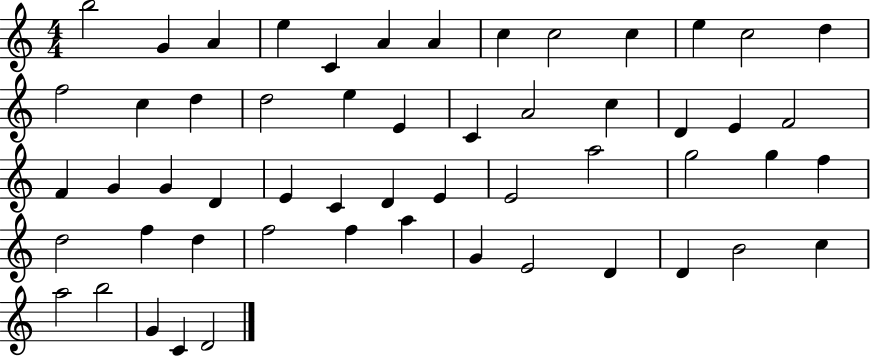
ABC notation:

X:1
T:
M:4/4
L:1/8
K:C
b4 G2 A2 | e2 C2 A2 A2 | c2 c4 c2 | e2 c4 d2 |
f4 c2 d2 | d4 e2 E2 | C2 A4 c2 | D2 E2 F4 |
F2 G2 G2 D2 | E2 C2 D2 E2 | E4 a4 | g4 g2 f2 |
d4 f2 d2 | f4 f2 a2 | G2 E4 D2 | D2 B4 c2 |
a4 b4 | G2 C2 D4 |]